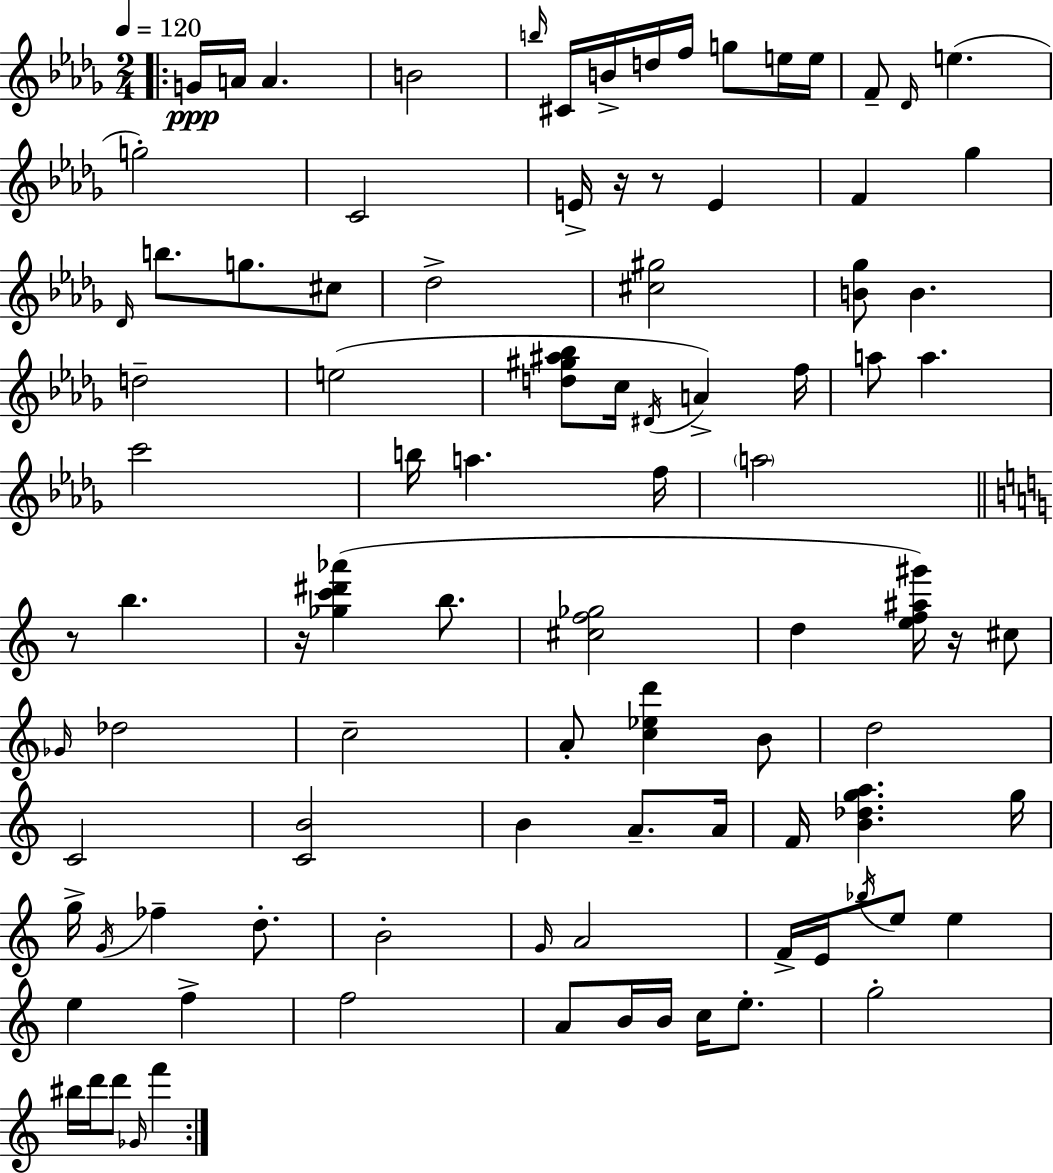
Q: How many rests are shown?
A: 5